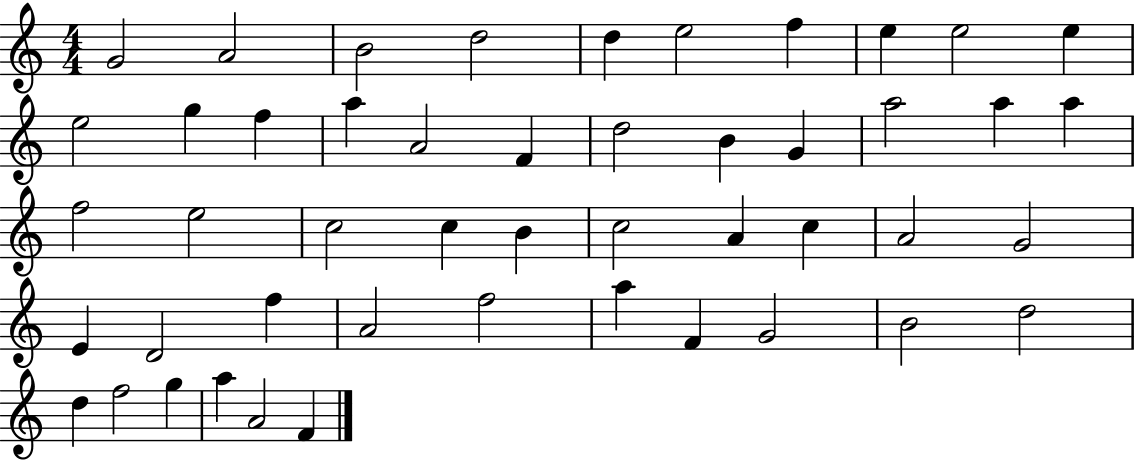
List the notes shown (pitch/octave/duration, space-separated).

G4/h A4/h B4/h D5/h D5/q E5/h F5/q E5/q E5/h E5/q E5/h G5/q F5/q A5/q A4/h F4/q D5/h B4/q G4/q A5/h A5/q A5/q F5/h E5/h C5/h C5/q B4/q C5/h A4/q C5/q A4/h G4/h E4/q D4/h F5/q A4/h F5/h A5/q F4/q G4/h B4/h D5/h D5/q F5/h G5/q A5/q A4/h F4/q